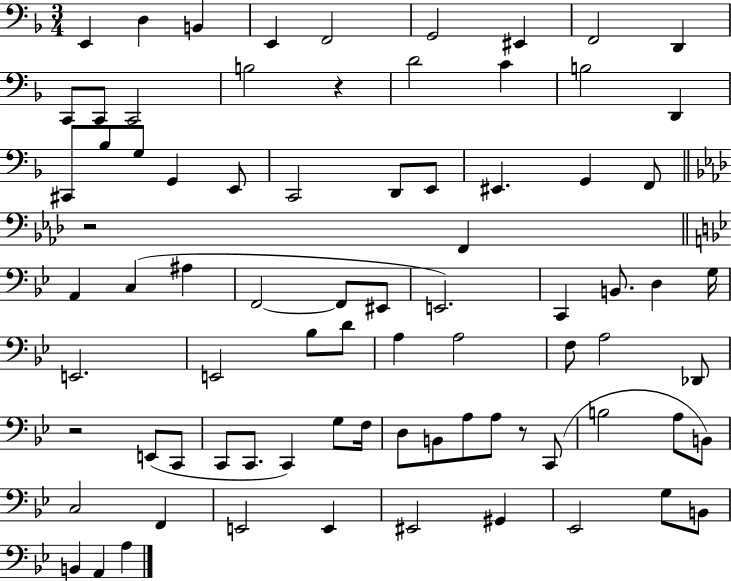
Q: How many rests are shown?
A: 4